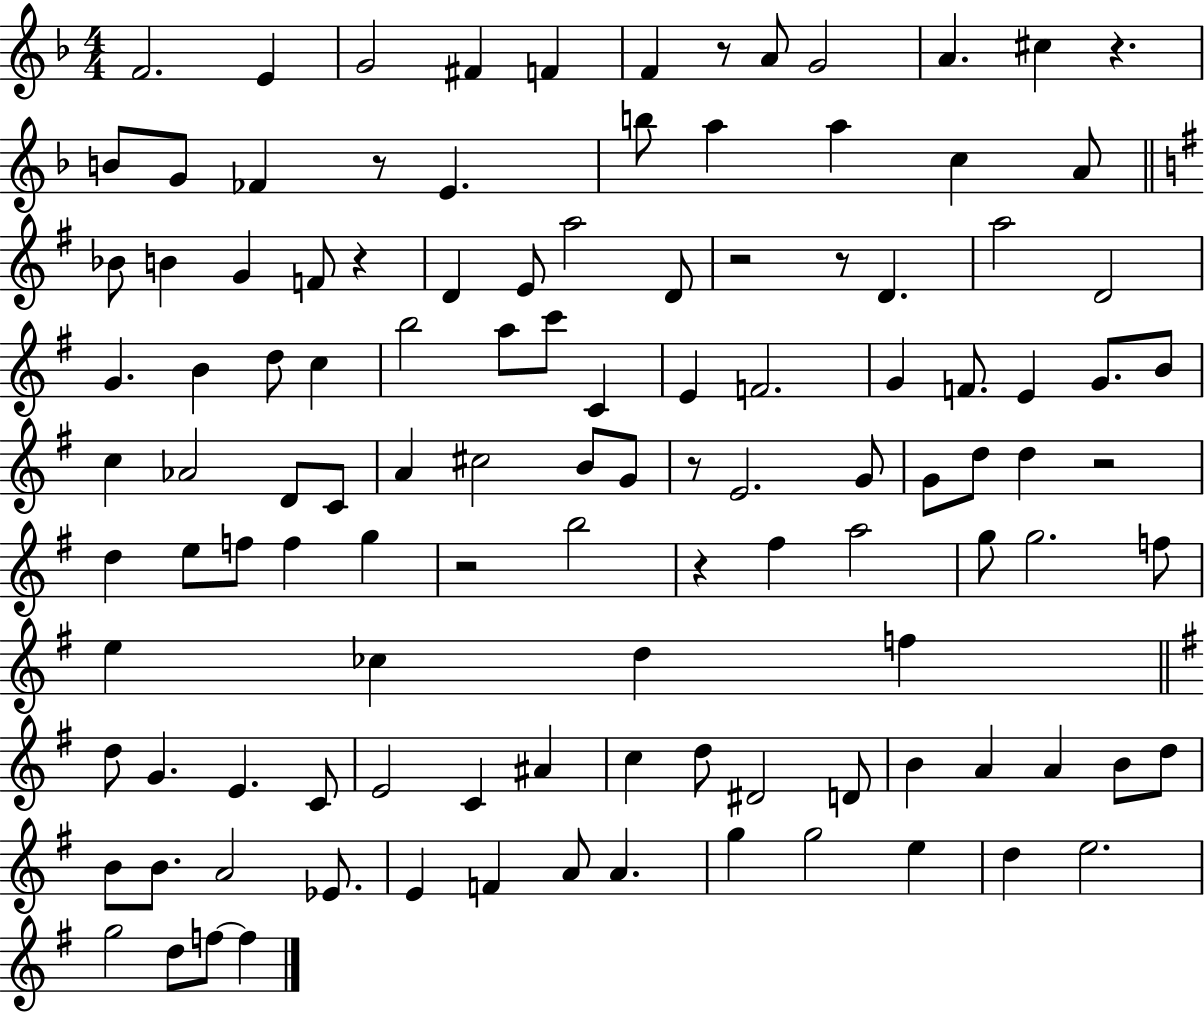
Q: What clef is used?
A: treble